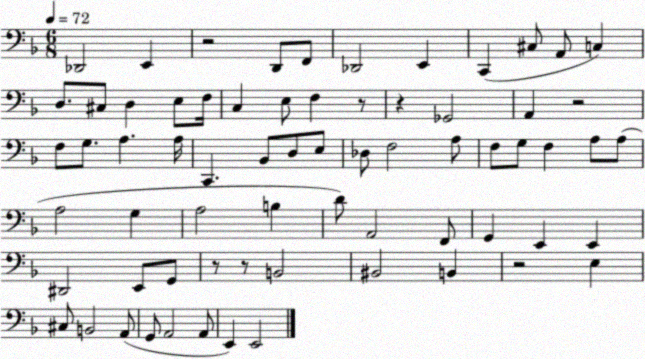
X:1
T:
M:6/8
L:1/8
Q:1/4=72
K:F clef=bass
_D,,4 E,,2 | z4 D,, F,, | _D,,4 E,,2 | (C,,2 ^C, A,, =C,2) |
D,3/2 ^C, D,2 E, F,/2 | C,2 E, F,2 z | z2 _G,,4 | A,,2 z4 |
F, G,3/2 A,3 A,/2 | C,,3 B,, D, E, | _D, F,4 A, | F, G, F,2 A, (A, |
A,4 G,2 | A,4 =B,2 | D) A,,4 F,, | G,,2 E,,2 E,,2 |
^D,,4 E,, G,, | z z =B,,4 | ^B,,4 =B,,2 | z4 E,2 |
^C, =B,,4 (A,, | G,, A,,4 A,, | E,,2) E,,4 |]